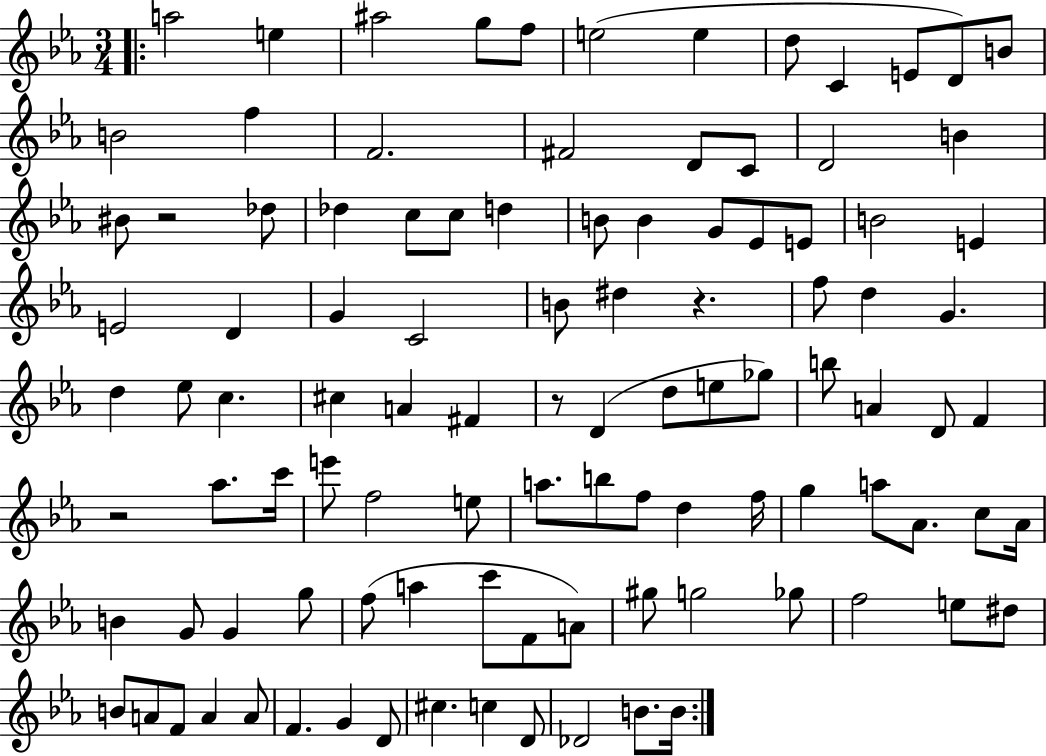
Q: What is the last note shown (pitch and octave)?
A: B4